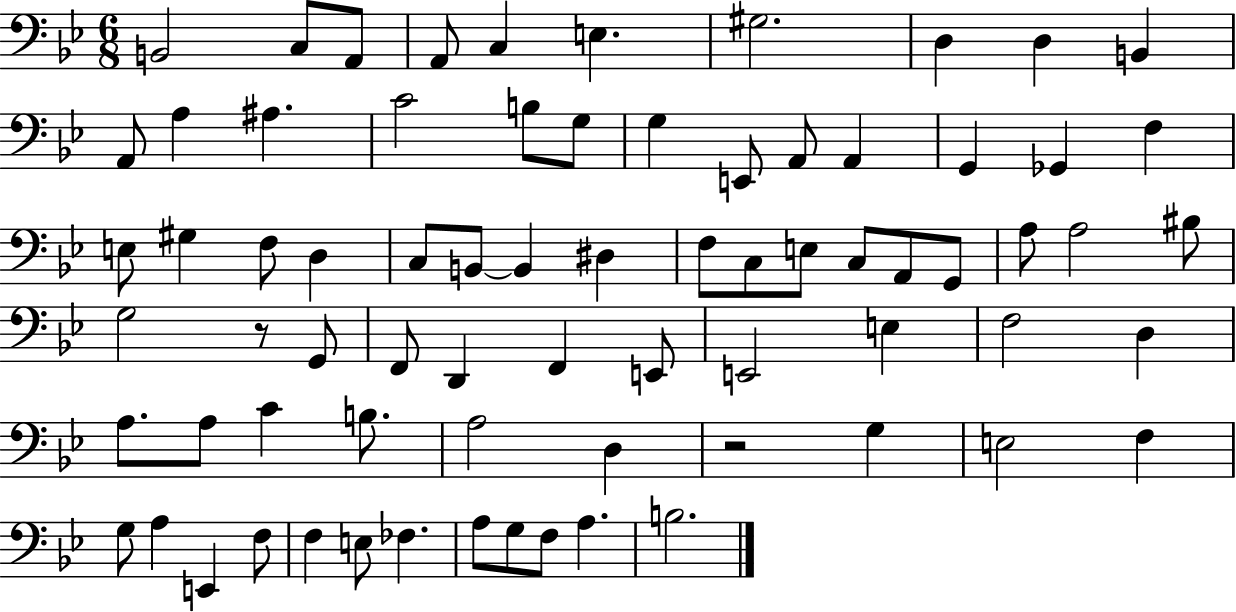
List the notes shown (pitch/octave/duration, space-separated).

B2/h C3/e A2/e A2/e C3/q E3/q. G#3/h. D3/q D3/q B2/q A2/e A3/q A#3/q. C4/h B3/e G3/e G3/q E2/e A2/e A2/q G2/q Gb2/q F3/q E3/e G#3/q F3/e D3/q C3/e B2/e B2/q D#3/q F3/e C3/e E3/e C3/e A2/e G2/e A3/e A3/h B#3/e G3/h R/e G2/e F2/e D2/q F2/q E2/e E2/h E3/q F3/h D3/q A3/e. A3/e C4/q B3/e. A3/h D3/q R/h G3/q E3/h F3/q G3/e A3/q E2/q F3/e F3/q E3/e Fb3/q. A3/e G3/e F3/e A3/q. B3/h.